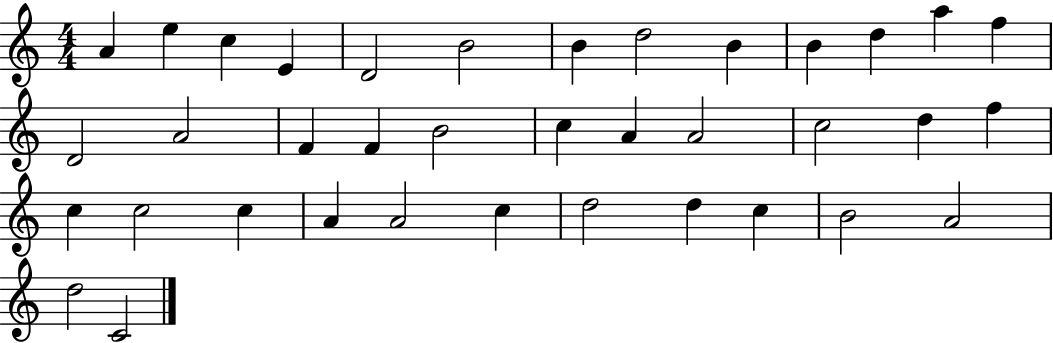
{
  \clef treble
  \numericTimeSignature
  \time 4/4
  \key c \major
  a'4 e''4 c''4 e'4 | d'2 b'2 | b'4 d''2 b'4 | b'4 d''4 a''4 f''4 | \break d'2 a'2 | f'4 f'4 b'2 | c''4 a'4 a'2 | c''2 d''4 f''4 | \break c''4 c''2 c''4 | a'4 a'2 c''4 | d''2 d''4 c''4 | b'2 a'2 | \break d''2 c'2 | \bar "|."
}